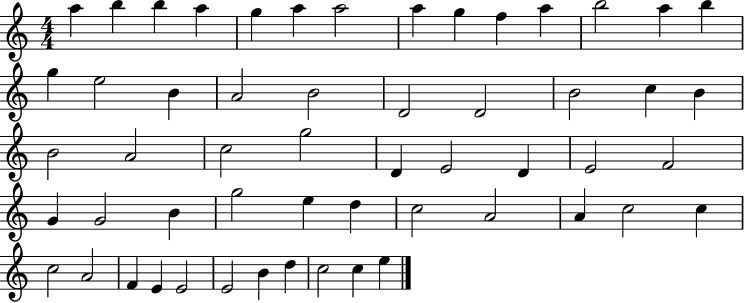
{
  \clef treble
  \numericTimeSignature
  \time 4/4
  \key c \major
  a''4 b''4 b''4 a''4 | g''4 a''4 a''2 | a''4 g''4 f''4 a''4 | b''2 a''4 b''4 | \break g''4 e''2 b'4 | a'2 b'2 | d'2 d'2 | b'2 c''4 b'4 | \break b'2 a'2 | c''2 g''2 | d'4 e'2 d'4 | e'2 f'2 | \break g'4 g'2 b'4 | g''2 e''4 d''4 | c''2 a'2 | a'4 c''2 c''4 | \break c''2 a'2 | f'4 e'4 e'2 | e'2 b'4 d''4 | c''2 c''4 e''4 | \break \bar "|."
}